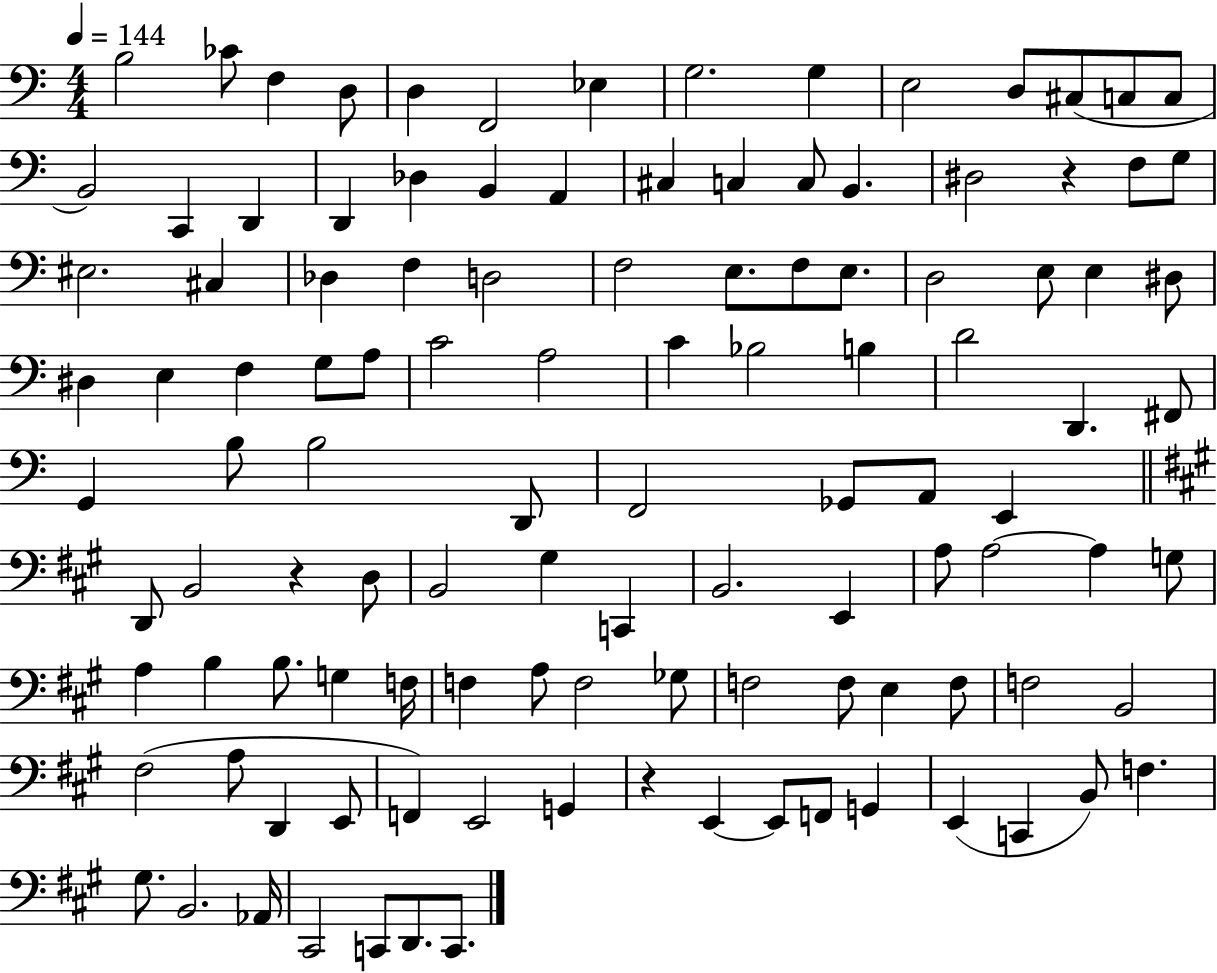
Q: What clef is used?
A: bass